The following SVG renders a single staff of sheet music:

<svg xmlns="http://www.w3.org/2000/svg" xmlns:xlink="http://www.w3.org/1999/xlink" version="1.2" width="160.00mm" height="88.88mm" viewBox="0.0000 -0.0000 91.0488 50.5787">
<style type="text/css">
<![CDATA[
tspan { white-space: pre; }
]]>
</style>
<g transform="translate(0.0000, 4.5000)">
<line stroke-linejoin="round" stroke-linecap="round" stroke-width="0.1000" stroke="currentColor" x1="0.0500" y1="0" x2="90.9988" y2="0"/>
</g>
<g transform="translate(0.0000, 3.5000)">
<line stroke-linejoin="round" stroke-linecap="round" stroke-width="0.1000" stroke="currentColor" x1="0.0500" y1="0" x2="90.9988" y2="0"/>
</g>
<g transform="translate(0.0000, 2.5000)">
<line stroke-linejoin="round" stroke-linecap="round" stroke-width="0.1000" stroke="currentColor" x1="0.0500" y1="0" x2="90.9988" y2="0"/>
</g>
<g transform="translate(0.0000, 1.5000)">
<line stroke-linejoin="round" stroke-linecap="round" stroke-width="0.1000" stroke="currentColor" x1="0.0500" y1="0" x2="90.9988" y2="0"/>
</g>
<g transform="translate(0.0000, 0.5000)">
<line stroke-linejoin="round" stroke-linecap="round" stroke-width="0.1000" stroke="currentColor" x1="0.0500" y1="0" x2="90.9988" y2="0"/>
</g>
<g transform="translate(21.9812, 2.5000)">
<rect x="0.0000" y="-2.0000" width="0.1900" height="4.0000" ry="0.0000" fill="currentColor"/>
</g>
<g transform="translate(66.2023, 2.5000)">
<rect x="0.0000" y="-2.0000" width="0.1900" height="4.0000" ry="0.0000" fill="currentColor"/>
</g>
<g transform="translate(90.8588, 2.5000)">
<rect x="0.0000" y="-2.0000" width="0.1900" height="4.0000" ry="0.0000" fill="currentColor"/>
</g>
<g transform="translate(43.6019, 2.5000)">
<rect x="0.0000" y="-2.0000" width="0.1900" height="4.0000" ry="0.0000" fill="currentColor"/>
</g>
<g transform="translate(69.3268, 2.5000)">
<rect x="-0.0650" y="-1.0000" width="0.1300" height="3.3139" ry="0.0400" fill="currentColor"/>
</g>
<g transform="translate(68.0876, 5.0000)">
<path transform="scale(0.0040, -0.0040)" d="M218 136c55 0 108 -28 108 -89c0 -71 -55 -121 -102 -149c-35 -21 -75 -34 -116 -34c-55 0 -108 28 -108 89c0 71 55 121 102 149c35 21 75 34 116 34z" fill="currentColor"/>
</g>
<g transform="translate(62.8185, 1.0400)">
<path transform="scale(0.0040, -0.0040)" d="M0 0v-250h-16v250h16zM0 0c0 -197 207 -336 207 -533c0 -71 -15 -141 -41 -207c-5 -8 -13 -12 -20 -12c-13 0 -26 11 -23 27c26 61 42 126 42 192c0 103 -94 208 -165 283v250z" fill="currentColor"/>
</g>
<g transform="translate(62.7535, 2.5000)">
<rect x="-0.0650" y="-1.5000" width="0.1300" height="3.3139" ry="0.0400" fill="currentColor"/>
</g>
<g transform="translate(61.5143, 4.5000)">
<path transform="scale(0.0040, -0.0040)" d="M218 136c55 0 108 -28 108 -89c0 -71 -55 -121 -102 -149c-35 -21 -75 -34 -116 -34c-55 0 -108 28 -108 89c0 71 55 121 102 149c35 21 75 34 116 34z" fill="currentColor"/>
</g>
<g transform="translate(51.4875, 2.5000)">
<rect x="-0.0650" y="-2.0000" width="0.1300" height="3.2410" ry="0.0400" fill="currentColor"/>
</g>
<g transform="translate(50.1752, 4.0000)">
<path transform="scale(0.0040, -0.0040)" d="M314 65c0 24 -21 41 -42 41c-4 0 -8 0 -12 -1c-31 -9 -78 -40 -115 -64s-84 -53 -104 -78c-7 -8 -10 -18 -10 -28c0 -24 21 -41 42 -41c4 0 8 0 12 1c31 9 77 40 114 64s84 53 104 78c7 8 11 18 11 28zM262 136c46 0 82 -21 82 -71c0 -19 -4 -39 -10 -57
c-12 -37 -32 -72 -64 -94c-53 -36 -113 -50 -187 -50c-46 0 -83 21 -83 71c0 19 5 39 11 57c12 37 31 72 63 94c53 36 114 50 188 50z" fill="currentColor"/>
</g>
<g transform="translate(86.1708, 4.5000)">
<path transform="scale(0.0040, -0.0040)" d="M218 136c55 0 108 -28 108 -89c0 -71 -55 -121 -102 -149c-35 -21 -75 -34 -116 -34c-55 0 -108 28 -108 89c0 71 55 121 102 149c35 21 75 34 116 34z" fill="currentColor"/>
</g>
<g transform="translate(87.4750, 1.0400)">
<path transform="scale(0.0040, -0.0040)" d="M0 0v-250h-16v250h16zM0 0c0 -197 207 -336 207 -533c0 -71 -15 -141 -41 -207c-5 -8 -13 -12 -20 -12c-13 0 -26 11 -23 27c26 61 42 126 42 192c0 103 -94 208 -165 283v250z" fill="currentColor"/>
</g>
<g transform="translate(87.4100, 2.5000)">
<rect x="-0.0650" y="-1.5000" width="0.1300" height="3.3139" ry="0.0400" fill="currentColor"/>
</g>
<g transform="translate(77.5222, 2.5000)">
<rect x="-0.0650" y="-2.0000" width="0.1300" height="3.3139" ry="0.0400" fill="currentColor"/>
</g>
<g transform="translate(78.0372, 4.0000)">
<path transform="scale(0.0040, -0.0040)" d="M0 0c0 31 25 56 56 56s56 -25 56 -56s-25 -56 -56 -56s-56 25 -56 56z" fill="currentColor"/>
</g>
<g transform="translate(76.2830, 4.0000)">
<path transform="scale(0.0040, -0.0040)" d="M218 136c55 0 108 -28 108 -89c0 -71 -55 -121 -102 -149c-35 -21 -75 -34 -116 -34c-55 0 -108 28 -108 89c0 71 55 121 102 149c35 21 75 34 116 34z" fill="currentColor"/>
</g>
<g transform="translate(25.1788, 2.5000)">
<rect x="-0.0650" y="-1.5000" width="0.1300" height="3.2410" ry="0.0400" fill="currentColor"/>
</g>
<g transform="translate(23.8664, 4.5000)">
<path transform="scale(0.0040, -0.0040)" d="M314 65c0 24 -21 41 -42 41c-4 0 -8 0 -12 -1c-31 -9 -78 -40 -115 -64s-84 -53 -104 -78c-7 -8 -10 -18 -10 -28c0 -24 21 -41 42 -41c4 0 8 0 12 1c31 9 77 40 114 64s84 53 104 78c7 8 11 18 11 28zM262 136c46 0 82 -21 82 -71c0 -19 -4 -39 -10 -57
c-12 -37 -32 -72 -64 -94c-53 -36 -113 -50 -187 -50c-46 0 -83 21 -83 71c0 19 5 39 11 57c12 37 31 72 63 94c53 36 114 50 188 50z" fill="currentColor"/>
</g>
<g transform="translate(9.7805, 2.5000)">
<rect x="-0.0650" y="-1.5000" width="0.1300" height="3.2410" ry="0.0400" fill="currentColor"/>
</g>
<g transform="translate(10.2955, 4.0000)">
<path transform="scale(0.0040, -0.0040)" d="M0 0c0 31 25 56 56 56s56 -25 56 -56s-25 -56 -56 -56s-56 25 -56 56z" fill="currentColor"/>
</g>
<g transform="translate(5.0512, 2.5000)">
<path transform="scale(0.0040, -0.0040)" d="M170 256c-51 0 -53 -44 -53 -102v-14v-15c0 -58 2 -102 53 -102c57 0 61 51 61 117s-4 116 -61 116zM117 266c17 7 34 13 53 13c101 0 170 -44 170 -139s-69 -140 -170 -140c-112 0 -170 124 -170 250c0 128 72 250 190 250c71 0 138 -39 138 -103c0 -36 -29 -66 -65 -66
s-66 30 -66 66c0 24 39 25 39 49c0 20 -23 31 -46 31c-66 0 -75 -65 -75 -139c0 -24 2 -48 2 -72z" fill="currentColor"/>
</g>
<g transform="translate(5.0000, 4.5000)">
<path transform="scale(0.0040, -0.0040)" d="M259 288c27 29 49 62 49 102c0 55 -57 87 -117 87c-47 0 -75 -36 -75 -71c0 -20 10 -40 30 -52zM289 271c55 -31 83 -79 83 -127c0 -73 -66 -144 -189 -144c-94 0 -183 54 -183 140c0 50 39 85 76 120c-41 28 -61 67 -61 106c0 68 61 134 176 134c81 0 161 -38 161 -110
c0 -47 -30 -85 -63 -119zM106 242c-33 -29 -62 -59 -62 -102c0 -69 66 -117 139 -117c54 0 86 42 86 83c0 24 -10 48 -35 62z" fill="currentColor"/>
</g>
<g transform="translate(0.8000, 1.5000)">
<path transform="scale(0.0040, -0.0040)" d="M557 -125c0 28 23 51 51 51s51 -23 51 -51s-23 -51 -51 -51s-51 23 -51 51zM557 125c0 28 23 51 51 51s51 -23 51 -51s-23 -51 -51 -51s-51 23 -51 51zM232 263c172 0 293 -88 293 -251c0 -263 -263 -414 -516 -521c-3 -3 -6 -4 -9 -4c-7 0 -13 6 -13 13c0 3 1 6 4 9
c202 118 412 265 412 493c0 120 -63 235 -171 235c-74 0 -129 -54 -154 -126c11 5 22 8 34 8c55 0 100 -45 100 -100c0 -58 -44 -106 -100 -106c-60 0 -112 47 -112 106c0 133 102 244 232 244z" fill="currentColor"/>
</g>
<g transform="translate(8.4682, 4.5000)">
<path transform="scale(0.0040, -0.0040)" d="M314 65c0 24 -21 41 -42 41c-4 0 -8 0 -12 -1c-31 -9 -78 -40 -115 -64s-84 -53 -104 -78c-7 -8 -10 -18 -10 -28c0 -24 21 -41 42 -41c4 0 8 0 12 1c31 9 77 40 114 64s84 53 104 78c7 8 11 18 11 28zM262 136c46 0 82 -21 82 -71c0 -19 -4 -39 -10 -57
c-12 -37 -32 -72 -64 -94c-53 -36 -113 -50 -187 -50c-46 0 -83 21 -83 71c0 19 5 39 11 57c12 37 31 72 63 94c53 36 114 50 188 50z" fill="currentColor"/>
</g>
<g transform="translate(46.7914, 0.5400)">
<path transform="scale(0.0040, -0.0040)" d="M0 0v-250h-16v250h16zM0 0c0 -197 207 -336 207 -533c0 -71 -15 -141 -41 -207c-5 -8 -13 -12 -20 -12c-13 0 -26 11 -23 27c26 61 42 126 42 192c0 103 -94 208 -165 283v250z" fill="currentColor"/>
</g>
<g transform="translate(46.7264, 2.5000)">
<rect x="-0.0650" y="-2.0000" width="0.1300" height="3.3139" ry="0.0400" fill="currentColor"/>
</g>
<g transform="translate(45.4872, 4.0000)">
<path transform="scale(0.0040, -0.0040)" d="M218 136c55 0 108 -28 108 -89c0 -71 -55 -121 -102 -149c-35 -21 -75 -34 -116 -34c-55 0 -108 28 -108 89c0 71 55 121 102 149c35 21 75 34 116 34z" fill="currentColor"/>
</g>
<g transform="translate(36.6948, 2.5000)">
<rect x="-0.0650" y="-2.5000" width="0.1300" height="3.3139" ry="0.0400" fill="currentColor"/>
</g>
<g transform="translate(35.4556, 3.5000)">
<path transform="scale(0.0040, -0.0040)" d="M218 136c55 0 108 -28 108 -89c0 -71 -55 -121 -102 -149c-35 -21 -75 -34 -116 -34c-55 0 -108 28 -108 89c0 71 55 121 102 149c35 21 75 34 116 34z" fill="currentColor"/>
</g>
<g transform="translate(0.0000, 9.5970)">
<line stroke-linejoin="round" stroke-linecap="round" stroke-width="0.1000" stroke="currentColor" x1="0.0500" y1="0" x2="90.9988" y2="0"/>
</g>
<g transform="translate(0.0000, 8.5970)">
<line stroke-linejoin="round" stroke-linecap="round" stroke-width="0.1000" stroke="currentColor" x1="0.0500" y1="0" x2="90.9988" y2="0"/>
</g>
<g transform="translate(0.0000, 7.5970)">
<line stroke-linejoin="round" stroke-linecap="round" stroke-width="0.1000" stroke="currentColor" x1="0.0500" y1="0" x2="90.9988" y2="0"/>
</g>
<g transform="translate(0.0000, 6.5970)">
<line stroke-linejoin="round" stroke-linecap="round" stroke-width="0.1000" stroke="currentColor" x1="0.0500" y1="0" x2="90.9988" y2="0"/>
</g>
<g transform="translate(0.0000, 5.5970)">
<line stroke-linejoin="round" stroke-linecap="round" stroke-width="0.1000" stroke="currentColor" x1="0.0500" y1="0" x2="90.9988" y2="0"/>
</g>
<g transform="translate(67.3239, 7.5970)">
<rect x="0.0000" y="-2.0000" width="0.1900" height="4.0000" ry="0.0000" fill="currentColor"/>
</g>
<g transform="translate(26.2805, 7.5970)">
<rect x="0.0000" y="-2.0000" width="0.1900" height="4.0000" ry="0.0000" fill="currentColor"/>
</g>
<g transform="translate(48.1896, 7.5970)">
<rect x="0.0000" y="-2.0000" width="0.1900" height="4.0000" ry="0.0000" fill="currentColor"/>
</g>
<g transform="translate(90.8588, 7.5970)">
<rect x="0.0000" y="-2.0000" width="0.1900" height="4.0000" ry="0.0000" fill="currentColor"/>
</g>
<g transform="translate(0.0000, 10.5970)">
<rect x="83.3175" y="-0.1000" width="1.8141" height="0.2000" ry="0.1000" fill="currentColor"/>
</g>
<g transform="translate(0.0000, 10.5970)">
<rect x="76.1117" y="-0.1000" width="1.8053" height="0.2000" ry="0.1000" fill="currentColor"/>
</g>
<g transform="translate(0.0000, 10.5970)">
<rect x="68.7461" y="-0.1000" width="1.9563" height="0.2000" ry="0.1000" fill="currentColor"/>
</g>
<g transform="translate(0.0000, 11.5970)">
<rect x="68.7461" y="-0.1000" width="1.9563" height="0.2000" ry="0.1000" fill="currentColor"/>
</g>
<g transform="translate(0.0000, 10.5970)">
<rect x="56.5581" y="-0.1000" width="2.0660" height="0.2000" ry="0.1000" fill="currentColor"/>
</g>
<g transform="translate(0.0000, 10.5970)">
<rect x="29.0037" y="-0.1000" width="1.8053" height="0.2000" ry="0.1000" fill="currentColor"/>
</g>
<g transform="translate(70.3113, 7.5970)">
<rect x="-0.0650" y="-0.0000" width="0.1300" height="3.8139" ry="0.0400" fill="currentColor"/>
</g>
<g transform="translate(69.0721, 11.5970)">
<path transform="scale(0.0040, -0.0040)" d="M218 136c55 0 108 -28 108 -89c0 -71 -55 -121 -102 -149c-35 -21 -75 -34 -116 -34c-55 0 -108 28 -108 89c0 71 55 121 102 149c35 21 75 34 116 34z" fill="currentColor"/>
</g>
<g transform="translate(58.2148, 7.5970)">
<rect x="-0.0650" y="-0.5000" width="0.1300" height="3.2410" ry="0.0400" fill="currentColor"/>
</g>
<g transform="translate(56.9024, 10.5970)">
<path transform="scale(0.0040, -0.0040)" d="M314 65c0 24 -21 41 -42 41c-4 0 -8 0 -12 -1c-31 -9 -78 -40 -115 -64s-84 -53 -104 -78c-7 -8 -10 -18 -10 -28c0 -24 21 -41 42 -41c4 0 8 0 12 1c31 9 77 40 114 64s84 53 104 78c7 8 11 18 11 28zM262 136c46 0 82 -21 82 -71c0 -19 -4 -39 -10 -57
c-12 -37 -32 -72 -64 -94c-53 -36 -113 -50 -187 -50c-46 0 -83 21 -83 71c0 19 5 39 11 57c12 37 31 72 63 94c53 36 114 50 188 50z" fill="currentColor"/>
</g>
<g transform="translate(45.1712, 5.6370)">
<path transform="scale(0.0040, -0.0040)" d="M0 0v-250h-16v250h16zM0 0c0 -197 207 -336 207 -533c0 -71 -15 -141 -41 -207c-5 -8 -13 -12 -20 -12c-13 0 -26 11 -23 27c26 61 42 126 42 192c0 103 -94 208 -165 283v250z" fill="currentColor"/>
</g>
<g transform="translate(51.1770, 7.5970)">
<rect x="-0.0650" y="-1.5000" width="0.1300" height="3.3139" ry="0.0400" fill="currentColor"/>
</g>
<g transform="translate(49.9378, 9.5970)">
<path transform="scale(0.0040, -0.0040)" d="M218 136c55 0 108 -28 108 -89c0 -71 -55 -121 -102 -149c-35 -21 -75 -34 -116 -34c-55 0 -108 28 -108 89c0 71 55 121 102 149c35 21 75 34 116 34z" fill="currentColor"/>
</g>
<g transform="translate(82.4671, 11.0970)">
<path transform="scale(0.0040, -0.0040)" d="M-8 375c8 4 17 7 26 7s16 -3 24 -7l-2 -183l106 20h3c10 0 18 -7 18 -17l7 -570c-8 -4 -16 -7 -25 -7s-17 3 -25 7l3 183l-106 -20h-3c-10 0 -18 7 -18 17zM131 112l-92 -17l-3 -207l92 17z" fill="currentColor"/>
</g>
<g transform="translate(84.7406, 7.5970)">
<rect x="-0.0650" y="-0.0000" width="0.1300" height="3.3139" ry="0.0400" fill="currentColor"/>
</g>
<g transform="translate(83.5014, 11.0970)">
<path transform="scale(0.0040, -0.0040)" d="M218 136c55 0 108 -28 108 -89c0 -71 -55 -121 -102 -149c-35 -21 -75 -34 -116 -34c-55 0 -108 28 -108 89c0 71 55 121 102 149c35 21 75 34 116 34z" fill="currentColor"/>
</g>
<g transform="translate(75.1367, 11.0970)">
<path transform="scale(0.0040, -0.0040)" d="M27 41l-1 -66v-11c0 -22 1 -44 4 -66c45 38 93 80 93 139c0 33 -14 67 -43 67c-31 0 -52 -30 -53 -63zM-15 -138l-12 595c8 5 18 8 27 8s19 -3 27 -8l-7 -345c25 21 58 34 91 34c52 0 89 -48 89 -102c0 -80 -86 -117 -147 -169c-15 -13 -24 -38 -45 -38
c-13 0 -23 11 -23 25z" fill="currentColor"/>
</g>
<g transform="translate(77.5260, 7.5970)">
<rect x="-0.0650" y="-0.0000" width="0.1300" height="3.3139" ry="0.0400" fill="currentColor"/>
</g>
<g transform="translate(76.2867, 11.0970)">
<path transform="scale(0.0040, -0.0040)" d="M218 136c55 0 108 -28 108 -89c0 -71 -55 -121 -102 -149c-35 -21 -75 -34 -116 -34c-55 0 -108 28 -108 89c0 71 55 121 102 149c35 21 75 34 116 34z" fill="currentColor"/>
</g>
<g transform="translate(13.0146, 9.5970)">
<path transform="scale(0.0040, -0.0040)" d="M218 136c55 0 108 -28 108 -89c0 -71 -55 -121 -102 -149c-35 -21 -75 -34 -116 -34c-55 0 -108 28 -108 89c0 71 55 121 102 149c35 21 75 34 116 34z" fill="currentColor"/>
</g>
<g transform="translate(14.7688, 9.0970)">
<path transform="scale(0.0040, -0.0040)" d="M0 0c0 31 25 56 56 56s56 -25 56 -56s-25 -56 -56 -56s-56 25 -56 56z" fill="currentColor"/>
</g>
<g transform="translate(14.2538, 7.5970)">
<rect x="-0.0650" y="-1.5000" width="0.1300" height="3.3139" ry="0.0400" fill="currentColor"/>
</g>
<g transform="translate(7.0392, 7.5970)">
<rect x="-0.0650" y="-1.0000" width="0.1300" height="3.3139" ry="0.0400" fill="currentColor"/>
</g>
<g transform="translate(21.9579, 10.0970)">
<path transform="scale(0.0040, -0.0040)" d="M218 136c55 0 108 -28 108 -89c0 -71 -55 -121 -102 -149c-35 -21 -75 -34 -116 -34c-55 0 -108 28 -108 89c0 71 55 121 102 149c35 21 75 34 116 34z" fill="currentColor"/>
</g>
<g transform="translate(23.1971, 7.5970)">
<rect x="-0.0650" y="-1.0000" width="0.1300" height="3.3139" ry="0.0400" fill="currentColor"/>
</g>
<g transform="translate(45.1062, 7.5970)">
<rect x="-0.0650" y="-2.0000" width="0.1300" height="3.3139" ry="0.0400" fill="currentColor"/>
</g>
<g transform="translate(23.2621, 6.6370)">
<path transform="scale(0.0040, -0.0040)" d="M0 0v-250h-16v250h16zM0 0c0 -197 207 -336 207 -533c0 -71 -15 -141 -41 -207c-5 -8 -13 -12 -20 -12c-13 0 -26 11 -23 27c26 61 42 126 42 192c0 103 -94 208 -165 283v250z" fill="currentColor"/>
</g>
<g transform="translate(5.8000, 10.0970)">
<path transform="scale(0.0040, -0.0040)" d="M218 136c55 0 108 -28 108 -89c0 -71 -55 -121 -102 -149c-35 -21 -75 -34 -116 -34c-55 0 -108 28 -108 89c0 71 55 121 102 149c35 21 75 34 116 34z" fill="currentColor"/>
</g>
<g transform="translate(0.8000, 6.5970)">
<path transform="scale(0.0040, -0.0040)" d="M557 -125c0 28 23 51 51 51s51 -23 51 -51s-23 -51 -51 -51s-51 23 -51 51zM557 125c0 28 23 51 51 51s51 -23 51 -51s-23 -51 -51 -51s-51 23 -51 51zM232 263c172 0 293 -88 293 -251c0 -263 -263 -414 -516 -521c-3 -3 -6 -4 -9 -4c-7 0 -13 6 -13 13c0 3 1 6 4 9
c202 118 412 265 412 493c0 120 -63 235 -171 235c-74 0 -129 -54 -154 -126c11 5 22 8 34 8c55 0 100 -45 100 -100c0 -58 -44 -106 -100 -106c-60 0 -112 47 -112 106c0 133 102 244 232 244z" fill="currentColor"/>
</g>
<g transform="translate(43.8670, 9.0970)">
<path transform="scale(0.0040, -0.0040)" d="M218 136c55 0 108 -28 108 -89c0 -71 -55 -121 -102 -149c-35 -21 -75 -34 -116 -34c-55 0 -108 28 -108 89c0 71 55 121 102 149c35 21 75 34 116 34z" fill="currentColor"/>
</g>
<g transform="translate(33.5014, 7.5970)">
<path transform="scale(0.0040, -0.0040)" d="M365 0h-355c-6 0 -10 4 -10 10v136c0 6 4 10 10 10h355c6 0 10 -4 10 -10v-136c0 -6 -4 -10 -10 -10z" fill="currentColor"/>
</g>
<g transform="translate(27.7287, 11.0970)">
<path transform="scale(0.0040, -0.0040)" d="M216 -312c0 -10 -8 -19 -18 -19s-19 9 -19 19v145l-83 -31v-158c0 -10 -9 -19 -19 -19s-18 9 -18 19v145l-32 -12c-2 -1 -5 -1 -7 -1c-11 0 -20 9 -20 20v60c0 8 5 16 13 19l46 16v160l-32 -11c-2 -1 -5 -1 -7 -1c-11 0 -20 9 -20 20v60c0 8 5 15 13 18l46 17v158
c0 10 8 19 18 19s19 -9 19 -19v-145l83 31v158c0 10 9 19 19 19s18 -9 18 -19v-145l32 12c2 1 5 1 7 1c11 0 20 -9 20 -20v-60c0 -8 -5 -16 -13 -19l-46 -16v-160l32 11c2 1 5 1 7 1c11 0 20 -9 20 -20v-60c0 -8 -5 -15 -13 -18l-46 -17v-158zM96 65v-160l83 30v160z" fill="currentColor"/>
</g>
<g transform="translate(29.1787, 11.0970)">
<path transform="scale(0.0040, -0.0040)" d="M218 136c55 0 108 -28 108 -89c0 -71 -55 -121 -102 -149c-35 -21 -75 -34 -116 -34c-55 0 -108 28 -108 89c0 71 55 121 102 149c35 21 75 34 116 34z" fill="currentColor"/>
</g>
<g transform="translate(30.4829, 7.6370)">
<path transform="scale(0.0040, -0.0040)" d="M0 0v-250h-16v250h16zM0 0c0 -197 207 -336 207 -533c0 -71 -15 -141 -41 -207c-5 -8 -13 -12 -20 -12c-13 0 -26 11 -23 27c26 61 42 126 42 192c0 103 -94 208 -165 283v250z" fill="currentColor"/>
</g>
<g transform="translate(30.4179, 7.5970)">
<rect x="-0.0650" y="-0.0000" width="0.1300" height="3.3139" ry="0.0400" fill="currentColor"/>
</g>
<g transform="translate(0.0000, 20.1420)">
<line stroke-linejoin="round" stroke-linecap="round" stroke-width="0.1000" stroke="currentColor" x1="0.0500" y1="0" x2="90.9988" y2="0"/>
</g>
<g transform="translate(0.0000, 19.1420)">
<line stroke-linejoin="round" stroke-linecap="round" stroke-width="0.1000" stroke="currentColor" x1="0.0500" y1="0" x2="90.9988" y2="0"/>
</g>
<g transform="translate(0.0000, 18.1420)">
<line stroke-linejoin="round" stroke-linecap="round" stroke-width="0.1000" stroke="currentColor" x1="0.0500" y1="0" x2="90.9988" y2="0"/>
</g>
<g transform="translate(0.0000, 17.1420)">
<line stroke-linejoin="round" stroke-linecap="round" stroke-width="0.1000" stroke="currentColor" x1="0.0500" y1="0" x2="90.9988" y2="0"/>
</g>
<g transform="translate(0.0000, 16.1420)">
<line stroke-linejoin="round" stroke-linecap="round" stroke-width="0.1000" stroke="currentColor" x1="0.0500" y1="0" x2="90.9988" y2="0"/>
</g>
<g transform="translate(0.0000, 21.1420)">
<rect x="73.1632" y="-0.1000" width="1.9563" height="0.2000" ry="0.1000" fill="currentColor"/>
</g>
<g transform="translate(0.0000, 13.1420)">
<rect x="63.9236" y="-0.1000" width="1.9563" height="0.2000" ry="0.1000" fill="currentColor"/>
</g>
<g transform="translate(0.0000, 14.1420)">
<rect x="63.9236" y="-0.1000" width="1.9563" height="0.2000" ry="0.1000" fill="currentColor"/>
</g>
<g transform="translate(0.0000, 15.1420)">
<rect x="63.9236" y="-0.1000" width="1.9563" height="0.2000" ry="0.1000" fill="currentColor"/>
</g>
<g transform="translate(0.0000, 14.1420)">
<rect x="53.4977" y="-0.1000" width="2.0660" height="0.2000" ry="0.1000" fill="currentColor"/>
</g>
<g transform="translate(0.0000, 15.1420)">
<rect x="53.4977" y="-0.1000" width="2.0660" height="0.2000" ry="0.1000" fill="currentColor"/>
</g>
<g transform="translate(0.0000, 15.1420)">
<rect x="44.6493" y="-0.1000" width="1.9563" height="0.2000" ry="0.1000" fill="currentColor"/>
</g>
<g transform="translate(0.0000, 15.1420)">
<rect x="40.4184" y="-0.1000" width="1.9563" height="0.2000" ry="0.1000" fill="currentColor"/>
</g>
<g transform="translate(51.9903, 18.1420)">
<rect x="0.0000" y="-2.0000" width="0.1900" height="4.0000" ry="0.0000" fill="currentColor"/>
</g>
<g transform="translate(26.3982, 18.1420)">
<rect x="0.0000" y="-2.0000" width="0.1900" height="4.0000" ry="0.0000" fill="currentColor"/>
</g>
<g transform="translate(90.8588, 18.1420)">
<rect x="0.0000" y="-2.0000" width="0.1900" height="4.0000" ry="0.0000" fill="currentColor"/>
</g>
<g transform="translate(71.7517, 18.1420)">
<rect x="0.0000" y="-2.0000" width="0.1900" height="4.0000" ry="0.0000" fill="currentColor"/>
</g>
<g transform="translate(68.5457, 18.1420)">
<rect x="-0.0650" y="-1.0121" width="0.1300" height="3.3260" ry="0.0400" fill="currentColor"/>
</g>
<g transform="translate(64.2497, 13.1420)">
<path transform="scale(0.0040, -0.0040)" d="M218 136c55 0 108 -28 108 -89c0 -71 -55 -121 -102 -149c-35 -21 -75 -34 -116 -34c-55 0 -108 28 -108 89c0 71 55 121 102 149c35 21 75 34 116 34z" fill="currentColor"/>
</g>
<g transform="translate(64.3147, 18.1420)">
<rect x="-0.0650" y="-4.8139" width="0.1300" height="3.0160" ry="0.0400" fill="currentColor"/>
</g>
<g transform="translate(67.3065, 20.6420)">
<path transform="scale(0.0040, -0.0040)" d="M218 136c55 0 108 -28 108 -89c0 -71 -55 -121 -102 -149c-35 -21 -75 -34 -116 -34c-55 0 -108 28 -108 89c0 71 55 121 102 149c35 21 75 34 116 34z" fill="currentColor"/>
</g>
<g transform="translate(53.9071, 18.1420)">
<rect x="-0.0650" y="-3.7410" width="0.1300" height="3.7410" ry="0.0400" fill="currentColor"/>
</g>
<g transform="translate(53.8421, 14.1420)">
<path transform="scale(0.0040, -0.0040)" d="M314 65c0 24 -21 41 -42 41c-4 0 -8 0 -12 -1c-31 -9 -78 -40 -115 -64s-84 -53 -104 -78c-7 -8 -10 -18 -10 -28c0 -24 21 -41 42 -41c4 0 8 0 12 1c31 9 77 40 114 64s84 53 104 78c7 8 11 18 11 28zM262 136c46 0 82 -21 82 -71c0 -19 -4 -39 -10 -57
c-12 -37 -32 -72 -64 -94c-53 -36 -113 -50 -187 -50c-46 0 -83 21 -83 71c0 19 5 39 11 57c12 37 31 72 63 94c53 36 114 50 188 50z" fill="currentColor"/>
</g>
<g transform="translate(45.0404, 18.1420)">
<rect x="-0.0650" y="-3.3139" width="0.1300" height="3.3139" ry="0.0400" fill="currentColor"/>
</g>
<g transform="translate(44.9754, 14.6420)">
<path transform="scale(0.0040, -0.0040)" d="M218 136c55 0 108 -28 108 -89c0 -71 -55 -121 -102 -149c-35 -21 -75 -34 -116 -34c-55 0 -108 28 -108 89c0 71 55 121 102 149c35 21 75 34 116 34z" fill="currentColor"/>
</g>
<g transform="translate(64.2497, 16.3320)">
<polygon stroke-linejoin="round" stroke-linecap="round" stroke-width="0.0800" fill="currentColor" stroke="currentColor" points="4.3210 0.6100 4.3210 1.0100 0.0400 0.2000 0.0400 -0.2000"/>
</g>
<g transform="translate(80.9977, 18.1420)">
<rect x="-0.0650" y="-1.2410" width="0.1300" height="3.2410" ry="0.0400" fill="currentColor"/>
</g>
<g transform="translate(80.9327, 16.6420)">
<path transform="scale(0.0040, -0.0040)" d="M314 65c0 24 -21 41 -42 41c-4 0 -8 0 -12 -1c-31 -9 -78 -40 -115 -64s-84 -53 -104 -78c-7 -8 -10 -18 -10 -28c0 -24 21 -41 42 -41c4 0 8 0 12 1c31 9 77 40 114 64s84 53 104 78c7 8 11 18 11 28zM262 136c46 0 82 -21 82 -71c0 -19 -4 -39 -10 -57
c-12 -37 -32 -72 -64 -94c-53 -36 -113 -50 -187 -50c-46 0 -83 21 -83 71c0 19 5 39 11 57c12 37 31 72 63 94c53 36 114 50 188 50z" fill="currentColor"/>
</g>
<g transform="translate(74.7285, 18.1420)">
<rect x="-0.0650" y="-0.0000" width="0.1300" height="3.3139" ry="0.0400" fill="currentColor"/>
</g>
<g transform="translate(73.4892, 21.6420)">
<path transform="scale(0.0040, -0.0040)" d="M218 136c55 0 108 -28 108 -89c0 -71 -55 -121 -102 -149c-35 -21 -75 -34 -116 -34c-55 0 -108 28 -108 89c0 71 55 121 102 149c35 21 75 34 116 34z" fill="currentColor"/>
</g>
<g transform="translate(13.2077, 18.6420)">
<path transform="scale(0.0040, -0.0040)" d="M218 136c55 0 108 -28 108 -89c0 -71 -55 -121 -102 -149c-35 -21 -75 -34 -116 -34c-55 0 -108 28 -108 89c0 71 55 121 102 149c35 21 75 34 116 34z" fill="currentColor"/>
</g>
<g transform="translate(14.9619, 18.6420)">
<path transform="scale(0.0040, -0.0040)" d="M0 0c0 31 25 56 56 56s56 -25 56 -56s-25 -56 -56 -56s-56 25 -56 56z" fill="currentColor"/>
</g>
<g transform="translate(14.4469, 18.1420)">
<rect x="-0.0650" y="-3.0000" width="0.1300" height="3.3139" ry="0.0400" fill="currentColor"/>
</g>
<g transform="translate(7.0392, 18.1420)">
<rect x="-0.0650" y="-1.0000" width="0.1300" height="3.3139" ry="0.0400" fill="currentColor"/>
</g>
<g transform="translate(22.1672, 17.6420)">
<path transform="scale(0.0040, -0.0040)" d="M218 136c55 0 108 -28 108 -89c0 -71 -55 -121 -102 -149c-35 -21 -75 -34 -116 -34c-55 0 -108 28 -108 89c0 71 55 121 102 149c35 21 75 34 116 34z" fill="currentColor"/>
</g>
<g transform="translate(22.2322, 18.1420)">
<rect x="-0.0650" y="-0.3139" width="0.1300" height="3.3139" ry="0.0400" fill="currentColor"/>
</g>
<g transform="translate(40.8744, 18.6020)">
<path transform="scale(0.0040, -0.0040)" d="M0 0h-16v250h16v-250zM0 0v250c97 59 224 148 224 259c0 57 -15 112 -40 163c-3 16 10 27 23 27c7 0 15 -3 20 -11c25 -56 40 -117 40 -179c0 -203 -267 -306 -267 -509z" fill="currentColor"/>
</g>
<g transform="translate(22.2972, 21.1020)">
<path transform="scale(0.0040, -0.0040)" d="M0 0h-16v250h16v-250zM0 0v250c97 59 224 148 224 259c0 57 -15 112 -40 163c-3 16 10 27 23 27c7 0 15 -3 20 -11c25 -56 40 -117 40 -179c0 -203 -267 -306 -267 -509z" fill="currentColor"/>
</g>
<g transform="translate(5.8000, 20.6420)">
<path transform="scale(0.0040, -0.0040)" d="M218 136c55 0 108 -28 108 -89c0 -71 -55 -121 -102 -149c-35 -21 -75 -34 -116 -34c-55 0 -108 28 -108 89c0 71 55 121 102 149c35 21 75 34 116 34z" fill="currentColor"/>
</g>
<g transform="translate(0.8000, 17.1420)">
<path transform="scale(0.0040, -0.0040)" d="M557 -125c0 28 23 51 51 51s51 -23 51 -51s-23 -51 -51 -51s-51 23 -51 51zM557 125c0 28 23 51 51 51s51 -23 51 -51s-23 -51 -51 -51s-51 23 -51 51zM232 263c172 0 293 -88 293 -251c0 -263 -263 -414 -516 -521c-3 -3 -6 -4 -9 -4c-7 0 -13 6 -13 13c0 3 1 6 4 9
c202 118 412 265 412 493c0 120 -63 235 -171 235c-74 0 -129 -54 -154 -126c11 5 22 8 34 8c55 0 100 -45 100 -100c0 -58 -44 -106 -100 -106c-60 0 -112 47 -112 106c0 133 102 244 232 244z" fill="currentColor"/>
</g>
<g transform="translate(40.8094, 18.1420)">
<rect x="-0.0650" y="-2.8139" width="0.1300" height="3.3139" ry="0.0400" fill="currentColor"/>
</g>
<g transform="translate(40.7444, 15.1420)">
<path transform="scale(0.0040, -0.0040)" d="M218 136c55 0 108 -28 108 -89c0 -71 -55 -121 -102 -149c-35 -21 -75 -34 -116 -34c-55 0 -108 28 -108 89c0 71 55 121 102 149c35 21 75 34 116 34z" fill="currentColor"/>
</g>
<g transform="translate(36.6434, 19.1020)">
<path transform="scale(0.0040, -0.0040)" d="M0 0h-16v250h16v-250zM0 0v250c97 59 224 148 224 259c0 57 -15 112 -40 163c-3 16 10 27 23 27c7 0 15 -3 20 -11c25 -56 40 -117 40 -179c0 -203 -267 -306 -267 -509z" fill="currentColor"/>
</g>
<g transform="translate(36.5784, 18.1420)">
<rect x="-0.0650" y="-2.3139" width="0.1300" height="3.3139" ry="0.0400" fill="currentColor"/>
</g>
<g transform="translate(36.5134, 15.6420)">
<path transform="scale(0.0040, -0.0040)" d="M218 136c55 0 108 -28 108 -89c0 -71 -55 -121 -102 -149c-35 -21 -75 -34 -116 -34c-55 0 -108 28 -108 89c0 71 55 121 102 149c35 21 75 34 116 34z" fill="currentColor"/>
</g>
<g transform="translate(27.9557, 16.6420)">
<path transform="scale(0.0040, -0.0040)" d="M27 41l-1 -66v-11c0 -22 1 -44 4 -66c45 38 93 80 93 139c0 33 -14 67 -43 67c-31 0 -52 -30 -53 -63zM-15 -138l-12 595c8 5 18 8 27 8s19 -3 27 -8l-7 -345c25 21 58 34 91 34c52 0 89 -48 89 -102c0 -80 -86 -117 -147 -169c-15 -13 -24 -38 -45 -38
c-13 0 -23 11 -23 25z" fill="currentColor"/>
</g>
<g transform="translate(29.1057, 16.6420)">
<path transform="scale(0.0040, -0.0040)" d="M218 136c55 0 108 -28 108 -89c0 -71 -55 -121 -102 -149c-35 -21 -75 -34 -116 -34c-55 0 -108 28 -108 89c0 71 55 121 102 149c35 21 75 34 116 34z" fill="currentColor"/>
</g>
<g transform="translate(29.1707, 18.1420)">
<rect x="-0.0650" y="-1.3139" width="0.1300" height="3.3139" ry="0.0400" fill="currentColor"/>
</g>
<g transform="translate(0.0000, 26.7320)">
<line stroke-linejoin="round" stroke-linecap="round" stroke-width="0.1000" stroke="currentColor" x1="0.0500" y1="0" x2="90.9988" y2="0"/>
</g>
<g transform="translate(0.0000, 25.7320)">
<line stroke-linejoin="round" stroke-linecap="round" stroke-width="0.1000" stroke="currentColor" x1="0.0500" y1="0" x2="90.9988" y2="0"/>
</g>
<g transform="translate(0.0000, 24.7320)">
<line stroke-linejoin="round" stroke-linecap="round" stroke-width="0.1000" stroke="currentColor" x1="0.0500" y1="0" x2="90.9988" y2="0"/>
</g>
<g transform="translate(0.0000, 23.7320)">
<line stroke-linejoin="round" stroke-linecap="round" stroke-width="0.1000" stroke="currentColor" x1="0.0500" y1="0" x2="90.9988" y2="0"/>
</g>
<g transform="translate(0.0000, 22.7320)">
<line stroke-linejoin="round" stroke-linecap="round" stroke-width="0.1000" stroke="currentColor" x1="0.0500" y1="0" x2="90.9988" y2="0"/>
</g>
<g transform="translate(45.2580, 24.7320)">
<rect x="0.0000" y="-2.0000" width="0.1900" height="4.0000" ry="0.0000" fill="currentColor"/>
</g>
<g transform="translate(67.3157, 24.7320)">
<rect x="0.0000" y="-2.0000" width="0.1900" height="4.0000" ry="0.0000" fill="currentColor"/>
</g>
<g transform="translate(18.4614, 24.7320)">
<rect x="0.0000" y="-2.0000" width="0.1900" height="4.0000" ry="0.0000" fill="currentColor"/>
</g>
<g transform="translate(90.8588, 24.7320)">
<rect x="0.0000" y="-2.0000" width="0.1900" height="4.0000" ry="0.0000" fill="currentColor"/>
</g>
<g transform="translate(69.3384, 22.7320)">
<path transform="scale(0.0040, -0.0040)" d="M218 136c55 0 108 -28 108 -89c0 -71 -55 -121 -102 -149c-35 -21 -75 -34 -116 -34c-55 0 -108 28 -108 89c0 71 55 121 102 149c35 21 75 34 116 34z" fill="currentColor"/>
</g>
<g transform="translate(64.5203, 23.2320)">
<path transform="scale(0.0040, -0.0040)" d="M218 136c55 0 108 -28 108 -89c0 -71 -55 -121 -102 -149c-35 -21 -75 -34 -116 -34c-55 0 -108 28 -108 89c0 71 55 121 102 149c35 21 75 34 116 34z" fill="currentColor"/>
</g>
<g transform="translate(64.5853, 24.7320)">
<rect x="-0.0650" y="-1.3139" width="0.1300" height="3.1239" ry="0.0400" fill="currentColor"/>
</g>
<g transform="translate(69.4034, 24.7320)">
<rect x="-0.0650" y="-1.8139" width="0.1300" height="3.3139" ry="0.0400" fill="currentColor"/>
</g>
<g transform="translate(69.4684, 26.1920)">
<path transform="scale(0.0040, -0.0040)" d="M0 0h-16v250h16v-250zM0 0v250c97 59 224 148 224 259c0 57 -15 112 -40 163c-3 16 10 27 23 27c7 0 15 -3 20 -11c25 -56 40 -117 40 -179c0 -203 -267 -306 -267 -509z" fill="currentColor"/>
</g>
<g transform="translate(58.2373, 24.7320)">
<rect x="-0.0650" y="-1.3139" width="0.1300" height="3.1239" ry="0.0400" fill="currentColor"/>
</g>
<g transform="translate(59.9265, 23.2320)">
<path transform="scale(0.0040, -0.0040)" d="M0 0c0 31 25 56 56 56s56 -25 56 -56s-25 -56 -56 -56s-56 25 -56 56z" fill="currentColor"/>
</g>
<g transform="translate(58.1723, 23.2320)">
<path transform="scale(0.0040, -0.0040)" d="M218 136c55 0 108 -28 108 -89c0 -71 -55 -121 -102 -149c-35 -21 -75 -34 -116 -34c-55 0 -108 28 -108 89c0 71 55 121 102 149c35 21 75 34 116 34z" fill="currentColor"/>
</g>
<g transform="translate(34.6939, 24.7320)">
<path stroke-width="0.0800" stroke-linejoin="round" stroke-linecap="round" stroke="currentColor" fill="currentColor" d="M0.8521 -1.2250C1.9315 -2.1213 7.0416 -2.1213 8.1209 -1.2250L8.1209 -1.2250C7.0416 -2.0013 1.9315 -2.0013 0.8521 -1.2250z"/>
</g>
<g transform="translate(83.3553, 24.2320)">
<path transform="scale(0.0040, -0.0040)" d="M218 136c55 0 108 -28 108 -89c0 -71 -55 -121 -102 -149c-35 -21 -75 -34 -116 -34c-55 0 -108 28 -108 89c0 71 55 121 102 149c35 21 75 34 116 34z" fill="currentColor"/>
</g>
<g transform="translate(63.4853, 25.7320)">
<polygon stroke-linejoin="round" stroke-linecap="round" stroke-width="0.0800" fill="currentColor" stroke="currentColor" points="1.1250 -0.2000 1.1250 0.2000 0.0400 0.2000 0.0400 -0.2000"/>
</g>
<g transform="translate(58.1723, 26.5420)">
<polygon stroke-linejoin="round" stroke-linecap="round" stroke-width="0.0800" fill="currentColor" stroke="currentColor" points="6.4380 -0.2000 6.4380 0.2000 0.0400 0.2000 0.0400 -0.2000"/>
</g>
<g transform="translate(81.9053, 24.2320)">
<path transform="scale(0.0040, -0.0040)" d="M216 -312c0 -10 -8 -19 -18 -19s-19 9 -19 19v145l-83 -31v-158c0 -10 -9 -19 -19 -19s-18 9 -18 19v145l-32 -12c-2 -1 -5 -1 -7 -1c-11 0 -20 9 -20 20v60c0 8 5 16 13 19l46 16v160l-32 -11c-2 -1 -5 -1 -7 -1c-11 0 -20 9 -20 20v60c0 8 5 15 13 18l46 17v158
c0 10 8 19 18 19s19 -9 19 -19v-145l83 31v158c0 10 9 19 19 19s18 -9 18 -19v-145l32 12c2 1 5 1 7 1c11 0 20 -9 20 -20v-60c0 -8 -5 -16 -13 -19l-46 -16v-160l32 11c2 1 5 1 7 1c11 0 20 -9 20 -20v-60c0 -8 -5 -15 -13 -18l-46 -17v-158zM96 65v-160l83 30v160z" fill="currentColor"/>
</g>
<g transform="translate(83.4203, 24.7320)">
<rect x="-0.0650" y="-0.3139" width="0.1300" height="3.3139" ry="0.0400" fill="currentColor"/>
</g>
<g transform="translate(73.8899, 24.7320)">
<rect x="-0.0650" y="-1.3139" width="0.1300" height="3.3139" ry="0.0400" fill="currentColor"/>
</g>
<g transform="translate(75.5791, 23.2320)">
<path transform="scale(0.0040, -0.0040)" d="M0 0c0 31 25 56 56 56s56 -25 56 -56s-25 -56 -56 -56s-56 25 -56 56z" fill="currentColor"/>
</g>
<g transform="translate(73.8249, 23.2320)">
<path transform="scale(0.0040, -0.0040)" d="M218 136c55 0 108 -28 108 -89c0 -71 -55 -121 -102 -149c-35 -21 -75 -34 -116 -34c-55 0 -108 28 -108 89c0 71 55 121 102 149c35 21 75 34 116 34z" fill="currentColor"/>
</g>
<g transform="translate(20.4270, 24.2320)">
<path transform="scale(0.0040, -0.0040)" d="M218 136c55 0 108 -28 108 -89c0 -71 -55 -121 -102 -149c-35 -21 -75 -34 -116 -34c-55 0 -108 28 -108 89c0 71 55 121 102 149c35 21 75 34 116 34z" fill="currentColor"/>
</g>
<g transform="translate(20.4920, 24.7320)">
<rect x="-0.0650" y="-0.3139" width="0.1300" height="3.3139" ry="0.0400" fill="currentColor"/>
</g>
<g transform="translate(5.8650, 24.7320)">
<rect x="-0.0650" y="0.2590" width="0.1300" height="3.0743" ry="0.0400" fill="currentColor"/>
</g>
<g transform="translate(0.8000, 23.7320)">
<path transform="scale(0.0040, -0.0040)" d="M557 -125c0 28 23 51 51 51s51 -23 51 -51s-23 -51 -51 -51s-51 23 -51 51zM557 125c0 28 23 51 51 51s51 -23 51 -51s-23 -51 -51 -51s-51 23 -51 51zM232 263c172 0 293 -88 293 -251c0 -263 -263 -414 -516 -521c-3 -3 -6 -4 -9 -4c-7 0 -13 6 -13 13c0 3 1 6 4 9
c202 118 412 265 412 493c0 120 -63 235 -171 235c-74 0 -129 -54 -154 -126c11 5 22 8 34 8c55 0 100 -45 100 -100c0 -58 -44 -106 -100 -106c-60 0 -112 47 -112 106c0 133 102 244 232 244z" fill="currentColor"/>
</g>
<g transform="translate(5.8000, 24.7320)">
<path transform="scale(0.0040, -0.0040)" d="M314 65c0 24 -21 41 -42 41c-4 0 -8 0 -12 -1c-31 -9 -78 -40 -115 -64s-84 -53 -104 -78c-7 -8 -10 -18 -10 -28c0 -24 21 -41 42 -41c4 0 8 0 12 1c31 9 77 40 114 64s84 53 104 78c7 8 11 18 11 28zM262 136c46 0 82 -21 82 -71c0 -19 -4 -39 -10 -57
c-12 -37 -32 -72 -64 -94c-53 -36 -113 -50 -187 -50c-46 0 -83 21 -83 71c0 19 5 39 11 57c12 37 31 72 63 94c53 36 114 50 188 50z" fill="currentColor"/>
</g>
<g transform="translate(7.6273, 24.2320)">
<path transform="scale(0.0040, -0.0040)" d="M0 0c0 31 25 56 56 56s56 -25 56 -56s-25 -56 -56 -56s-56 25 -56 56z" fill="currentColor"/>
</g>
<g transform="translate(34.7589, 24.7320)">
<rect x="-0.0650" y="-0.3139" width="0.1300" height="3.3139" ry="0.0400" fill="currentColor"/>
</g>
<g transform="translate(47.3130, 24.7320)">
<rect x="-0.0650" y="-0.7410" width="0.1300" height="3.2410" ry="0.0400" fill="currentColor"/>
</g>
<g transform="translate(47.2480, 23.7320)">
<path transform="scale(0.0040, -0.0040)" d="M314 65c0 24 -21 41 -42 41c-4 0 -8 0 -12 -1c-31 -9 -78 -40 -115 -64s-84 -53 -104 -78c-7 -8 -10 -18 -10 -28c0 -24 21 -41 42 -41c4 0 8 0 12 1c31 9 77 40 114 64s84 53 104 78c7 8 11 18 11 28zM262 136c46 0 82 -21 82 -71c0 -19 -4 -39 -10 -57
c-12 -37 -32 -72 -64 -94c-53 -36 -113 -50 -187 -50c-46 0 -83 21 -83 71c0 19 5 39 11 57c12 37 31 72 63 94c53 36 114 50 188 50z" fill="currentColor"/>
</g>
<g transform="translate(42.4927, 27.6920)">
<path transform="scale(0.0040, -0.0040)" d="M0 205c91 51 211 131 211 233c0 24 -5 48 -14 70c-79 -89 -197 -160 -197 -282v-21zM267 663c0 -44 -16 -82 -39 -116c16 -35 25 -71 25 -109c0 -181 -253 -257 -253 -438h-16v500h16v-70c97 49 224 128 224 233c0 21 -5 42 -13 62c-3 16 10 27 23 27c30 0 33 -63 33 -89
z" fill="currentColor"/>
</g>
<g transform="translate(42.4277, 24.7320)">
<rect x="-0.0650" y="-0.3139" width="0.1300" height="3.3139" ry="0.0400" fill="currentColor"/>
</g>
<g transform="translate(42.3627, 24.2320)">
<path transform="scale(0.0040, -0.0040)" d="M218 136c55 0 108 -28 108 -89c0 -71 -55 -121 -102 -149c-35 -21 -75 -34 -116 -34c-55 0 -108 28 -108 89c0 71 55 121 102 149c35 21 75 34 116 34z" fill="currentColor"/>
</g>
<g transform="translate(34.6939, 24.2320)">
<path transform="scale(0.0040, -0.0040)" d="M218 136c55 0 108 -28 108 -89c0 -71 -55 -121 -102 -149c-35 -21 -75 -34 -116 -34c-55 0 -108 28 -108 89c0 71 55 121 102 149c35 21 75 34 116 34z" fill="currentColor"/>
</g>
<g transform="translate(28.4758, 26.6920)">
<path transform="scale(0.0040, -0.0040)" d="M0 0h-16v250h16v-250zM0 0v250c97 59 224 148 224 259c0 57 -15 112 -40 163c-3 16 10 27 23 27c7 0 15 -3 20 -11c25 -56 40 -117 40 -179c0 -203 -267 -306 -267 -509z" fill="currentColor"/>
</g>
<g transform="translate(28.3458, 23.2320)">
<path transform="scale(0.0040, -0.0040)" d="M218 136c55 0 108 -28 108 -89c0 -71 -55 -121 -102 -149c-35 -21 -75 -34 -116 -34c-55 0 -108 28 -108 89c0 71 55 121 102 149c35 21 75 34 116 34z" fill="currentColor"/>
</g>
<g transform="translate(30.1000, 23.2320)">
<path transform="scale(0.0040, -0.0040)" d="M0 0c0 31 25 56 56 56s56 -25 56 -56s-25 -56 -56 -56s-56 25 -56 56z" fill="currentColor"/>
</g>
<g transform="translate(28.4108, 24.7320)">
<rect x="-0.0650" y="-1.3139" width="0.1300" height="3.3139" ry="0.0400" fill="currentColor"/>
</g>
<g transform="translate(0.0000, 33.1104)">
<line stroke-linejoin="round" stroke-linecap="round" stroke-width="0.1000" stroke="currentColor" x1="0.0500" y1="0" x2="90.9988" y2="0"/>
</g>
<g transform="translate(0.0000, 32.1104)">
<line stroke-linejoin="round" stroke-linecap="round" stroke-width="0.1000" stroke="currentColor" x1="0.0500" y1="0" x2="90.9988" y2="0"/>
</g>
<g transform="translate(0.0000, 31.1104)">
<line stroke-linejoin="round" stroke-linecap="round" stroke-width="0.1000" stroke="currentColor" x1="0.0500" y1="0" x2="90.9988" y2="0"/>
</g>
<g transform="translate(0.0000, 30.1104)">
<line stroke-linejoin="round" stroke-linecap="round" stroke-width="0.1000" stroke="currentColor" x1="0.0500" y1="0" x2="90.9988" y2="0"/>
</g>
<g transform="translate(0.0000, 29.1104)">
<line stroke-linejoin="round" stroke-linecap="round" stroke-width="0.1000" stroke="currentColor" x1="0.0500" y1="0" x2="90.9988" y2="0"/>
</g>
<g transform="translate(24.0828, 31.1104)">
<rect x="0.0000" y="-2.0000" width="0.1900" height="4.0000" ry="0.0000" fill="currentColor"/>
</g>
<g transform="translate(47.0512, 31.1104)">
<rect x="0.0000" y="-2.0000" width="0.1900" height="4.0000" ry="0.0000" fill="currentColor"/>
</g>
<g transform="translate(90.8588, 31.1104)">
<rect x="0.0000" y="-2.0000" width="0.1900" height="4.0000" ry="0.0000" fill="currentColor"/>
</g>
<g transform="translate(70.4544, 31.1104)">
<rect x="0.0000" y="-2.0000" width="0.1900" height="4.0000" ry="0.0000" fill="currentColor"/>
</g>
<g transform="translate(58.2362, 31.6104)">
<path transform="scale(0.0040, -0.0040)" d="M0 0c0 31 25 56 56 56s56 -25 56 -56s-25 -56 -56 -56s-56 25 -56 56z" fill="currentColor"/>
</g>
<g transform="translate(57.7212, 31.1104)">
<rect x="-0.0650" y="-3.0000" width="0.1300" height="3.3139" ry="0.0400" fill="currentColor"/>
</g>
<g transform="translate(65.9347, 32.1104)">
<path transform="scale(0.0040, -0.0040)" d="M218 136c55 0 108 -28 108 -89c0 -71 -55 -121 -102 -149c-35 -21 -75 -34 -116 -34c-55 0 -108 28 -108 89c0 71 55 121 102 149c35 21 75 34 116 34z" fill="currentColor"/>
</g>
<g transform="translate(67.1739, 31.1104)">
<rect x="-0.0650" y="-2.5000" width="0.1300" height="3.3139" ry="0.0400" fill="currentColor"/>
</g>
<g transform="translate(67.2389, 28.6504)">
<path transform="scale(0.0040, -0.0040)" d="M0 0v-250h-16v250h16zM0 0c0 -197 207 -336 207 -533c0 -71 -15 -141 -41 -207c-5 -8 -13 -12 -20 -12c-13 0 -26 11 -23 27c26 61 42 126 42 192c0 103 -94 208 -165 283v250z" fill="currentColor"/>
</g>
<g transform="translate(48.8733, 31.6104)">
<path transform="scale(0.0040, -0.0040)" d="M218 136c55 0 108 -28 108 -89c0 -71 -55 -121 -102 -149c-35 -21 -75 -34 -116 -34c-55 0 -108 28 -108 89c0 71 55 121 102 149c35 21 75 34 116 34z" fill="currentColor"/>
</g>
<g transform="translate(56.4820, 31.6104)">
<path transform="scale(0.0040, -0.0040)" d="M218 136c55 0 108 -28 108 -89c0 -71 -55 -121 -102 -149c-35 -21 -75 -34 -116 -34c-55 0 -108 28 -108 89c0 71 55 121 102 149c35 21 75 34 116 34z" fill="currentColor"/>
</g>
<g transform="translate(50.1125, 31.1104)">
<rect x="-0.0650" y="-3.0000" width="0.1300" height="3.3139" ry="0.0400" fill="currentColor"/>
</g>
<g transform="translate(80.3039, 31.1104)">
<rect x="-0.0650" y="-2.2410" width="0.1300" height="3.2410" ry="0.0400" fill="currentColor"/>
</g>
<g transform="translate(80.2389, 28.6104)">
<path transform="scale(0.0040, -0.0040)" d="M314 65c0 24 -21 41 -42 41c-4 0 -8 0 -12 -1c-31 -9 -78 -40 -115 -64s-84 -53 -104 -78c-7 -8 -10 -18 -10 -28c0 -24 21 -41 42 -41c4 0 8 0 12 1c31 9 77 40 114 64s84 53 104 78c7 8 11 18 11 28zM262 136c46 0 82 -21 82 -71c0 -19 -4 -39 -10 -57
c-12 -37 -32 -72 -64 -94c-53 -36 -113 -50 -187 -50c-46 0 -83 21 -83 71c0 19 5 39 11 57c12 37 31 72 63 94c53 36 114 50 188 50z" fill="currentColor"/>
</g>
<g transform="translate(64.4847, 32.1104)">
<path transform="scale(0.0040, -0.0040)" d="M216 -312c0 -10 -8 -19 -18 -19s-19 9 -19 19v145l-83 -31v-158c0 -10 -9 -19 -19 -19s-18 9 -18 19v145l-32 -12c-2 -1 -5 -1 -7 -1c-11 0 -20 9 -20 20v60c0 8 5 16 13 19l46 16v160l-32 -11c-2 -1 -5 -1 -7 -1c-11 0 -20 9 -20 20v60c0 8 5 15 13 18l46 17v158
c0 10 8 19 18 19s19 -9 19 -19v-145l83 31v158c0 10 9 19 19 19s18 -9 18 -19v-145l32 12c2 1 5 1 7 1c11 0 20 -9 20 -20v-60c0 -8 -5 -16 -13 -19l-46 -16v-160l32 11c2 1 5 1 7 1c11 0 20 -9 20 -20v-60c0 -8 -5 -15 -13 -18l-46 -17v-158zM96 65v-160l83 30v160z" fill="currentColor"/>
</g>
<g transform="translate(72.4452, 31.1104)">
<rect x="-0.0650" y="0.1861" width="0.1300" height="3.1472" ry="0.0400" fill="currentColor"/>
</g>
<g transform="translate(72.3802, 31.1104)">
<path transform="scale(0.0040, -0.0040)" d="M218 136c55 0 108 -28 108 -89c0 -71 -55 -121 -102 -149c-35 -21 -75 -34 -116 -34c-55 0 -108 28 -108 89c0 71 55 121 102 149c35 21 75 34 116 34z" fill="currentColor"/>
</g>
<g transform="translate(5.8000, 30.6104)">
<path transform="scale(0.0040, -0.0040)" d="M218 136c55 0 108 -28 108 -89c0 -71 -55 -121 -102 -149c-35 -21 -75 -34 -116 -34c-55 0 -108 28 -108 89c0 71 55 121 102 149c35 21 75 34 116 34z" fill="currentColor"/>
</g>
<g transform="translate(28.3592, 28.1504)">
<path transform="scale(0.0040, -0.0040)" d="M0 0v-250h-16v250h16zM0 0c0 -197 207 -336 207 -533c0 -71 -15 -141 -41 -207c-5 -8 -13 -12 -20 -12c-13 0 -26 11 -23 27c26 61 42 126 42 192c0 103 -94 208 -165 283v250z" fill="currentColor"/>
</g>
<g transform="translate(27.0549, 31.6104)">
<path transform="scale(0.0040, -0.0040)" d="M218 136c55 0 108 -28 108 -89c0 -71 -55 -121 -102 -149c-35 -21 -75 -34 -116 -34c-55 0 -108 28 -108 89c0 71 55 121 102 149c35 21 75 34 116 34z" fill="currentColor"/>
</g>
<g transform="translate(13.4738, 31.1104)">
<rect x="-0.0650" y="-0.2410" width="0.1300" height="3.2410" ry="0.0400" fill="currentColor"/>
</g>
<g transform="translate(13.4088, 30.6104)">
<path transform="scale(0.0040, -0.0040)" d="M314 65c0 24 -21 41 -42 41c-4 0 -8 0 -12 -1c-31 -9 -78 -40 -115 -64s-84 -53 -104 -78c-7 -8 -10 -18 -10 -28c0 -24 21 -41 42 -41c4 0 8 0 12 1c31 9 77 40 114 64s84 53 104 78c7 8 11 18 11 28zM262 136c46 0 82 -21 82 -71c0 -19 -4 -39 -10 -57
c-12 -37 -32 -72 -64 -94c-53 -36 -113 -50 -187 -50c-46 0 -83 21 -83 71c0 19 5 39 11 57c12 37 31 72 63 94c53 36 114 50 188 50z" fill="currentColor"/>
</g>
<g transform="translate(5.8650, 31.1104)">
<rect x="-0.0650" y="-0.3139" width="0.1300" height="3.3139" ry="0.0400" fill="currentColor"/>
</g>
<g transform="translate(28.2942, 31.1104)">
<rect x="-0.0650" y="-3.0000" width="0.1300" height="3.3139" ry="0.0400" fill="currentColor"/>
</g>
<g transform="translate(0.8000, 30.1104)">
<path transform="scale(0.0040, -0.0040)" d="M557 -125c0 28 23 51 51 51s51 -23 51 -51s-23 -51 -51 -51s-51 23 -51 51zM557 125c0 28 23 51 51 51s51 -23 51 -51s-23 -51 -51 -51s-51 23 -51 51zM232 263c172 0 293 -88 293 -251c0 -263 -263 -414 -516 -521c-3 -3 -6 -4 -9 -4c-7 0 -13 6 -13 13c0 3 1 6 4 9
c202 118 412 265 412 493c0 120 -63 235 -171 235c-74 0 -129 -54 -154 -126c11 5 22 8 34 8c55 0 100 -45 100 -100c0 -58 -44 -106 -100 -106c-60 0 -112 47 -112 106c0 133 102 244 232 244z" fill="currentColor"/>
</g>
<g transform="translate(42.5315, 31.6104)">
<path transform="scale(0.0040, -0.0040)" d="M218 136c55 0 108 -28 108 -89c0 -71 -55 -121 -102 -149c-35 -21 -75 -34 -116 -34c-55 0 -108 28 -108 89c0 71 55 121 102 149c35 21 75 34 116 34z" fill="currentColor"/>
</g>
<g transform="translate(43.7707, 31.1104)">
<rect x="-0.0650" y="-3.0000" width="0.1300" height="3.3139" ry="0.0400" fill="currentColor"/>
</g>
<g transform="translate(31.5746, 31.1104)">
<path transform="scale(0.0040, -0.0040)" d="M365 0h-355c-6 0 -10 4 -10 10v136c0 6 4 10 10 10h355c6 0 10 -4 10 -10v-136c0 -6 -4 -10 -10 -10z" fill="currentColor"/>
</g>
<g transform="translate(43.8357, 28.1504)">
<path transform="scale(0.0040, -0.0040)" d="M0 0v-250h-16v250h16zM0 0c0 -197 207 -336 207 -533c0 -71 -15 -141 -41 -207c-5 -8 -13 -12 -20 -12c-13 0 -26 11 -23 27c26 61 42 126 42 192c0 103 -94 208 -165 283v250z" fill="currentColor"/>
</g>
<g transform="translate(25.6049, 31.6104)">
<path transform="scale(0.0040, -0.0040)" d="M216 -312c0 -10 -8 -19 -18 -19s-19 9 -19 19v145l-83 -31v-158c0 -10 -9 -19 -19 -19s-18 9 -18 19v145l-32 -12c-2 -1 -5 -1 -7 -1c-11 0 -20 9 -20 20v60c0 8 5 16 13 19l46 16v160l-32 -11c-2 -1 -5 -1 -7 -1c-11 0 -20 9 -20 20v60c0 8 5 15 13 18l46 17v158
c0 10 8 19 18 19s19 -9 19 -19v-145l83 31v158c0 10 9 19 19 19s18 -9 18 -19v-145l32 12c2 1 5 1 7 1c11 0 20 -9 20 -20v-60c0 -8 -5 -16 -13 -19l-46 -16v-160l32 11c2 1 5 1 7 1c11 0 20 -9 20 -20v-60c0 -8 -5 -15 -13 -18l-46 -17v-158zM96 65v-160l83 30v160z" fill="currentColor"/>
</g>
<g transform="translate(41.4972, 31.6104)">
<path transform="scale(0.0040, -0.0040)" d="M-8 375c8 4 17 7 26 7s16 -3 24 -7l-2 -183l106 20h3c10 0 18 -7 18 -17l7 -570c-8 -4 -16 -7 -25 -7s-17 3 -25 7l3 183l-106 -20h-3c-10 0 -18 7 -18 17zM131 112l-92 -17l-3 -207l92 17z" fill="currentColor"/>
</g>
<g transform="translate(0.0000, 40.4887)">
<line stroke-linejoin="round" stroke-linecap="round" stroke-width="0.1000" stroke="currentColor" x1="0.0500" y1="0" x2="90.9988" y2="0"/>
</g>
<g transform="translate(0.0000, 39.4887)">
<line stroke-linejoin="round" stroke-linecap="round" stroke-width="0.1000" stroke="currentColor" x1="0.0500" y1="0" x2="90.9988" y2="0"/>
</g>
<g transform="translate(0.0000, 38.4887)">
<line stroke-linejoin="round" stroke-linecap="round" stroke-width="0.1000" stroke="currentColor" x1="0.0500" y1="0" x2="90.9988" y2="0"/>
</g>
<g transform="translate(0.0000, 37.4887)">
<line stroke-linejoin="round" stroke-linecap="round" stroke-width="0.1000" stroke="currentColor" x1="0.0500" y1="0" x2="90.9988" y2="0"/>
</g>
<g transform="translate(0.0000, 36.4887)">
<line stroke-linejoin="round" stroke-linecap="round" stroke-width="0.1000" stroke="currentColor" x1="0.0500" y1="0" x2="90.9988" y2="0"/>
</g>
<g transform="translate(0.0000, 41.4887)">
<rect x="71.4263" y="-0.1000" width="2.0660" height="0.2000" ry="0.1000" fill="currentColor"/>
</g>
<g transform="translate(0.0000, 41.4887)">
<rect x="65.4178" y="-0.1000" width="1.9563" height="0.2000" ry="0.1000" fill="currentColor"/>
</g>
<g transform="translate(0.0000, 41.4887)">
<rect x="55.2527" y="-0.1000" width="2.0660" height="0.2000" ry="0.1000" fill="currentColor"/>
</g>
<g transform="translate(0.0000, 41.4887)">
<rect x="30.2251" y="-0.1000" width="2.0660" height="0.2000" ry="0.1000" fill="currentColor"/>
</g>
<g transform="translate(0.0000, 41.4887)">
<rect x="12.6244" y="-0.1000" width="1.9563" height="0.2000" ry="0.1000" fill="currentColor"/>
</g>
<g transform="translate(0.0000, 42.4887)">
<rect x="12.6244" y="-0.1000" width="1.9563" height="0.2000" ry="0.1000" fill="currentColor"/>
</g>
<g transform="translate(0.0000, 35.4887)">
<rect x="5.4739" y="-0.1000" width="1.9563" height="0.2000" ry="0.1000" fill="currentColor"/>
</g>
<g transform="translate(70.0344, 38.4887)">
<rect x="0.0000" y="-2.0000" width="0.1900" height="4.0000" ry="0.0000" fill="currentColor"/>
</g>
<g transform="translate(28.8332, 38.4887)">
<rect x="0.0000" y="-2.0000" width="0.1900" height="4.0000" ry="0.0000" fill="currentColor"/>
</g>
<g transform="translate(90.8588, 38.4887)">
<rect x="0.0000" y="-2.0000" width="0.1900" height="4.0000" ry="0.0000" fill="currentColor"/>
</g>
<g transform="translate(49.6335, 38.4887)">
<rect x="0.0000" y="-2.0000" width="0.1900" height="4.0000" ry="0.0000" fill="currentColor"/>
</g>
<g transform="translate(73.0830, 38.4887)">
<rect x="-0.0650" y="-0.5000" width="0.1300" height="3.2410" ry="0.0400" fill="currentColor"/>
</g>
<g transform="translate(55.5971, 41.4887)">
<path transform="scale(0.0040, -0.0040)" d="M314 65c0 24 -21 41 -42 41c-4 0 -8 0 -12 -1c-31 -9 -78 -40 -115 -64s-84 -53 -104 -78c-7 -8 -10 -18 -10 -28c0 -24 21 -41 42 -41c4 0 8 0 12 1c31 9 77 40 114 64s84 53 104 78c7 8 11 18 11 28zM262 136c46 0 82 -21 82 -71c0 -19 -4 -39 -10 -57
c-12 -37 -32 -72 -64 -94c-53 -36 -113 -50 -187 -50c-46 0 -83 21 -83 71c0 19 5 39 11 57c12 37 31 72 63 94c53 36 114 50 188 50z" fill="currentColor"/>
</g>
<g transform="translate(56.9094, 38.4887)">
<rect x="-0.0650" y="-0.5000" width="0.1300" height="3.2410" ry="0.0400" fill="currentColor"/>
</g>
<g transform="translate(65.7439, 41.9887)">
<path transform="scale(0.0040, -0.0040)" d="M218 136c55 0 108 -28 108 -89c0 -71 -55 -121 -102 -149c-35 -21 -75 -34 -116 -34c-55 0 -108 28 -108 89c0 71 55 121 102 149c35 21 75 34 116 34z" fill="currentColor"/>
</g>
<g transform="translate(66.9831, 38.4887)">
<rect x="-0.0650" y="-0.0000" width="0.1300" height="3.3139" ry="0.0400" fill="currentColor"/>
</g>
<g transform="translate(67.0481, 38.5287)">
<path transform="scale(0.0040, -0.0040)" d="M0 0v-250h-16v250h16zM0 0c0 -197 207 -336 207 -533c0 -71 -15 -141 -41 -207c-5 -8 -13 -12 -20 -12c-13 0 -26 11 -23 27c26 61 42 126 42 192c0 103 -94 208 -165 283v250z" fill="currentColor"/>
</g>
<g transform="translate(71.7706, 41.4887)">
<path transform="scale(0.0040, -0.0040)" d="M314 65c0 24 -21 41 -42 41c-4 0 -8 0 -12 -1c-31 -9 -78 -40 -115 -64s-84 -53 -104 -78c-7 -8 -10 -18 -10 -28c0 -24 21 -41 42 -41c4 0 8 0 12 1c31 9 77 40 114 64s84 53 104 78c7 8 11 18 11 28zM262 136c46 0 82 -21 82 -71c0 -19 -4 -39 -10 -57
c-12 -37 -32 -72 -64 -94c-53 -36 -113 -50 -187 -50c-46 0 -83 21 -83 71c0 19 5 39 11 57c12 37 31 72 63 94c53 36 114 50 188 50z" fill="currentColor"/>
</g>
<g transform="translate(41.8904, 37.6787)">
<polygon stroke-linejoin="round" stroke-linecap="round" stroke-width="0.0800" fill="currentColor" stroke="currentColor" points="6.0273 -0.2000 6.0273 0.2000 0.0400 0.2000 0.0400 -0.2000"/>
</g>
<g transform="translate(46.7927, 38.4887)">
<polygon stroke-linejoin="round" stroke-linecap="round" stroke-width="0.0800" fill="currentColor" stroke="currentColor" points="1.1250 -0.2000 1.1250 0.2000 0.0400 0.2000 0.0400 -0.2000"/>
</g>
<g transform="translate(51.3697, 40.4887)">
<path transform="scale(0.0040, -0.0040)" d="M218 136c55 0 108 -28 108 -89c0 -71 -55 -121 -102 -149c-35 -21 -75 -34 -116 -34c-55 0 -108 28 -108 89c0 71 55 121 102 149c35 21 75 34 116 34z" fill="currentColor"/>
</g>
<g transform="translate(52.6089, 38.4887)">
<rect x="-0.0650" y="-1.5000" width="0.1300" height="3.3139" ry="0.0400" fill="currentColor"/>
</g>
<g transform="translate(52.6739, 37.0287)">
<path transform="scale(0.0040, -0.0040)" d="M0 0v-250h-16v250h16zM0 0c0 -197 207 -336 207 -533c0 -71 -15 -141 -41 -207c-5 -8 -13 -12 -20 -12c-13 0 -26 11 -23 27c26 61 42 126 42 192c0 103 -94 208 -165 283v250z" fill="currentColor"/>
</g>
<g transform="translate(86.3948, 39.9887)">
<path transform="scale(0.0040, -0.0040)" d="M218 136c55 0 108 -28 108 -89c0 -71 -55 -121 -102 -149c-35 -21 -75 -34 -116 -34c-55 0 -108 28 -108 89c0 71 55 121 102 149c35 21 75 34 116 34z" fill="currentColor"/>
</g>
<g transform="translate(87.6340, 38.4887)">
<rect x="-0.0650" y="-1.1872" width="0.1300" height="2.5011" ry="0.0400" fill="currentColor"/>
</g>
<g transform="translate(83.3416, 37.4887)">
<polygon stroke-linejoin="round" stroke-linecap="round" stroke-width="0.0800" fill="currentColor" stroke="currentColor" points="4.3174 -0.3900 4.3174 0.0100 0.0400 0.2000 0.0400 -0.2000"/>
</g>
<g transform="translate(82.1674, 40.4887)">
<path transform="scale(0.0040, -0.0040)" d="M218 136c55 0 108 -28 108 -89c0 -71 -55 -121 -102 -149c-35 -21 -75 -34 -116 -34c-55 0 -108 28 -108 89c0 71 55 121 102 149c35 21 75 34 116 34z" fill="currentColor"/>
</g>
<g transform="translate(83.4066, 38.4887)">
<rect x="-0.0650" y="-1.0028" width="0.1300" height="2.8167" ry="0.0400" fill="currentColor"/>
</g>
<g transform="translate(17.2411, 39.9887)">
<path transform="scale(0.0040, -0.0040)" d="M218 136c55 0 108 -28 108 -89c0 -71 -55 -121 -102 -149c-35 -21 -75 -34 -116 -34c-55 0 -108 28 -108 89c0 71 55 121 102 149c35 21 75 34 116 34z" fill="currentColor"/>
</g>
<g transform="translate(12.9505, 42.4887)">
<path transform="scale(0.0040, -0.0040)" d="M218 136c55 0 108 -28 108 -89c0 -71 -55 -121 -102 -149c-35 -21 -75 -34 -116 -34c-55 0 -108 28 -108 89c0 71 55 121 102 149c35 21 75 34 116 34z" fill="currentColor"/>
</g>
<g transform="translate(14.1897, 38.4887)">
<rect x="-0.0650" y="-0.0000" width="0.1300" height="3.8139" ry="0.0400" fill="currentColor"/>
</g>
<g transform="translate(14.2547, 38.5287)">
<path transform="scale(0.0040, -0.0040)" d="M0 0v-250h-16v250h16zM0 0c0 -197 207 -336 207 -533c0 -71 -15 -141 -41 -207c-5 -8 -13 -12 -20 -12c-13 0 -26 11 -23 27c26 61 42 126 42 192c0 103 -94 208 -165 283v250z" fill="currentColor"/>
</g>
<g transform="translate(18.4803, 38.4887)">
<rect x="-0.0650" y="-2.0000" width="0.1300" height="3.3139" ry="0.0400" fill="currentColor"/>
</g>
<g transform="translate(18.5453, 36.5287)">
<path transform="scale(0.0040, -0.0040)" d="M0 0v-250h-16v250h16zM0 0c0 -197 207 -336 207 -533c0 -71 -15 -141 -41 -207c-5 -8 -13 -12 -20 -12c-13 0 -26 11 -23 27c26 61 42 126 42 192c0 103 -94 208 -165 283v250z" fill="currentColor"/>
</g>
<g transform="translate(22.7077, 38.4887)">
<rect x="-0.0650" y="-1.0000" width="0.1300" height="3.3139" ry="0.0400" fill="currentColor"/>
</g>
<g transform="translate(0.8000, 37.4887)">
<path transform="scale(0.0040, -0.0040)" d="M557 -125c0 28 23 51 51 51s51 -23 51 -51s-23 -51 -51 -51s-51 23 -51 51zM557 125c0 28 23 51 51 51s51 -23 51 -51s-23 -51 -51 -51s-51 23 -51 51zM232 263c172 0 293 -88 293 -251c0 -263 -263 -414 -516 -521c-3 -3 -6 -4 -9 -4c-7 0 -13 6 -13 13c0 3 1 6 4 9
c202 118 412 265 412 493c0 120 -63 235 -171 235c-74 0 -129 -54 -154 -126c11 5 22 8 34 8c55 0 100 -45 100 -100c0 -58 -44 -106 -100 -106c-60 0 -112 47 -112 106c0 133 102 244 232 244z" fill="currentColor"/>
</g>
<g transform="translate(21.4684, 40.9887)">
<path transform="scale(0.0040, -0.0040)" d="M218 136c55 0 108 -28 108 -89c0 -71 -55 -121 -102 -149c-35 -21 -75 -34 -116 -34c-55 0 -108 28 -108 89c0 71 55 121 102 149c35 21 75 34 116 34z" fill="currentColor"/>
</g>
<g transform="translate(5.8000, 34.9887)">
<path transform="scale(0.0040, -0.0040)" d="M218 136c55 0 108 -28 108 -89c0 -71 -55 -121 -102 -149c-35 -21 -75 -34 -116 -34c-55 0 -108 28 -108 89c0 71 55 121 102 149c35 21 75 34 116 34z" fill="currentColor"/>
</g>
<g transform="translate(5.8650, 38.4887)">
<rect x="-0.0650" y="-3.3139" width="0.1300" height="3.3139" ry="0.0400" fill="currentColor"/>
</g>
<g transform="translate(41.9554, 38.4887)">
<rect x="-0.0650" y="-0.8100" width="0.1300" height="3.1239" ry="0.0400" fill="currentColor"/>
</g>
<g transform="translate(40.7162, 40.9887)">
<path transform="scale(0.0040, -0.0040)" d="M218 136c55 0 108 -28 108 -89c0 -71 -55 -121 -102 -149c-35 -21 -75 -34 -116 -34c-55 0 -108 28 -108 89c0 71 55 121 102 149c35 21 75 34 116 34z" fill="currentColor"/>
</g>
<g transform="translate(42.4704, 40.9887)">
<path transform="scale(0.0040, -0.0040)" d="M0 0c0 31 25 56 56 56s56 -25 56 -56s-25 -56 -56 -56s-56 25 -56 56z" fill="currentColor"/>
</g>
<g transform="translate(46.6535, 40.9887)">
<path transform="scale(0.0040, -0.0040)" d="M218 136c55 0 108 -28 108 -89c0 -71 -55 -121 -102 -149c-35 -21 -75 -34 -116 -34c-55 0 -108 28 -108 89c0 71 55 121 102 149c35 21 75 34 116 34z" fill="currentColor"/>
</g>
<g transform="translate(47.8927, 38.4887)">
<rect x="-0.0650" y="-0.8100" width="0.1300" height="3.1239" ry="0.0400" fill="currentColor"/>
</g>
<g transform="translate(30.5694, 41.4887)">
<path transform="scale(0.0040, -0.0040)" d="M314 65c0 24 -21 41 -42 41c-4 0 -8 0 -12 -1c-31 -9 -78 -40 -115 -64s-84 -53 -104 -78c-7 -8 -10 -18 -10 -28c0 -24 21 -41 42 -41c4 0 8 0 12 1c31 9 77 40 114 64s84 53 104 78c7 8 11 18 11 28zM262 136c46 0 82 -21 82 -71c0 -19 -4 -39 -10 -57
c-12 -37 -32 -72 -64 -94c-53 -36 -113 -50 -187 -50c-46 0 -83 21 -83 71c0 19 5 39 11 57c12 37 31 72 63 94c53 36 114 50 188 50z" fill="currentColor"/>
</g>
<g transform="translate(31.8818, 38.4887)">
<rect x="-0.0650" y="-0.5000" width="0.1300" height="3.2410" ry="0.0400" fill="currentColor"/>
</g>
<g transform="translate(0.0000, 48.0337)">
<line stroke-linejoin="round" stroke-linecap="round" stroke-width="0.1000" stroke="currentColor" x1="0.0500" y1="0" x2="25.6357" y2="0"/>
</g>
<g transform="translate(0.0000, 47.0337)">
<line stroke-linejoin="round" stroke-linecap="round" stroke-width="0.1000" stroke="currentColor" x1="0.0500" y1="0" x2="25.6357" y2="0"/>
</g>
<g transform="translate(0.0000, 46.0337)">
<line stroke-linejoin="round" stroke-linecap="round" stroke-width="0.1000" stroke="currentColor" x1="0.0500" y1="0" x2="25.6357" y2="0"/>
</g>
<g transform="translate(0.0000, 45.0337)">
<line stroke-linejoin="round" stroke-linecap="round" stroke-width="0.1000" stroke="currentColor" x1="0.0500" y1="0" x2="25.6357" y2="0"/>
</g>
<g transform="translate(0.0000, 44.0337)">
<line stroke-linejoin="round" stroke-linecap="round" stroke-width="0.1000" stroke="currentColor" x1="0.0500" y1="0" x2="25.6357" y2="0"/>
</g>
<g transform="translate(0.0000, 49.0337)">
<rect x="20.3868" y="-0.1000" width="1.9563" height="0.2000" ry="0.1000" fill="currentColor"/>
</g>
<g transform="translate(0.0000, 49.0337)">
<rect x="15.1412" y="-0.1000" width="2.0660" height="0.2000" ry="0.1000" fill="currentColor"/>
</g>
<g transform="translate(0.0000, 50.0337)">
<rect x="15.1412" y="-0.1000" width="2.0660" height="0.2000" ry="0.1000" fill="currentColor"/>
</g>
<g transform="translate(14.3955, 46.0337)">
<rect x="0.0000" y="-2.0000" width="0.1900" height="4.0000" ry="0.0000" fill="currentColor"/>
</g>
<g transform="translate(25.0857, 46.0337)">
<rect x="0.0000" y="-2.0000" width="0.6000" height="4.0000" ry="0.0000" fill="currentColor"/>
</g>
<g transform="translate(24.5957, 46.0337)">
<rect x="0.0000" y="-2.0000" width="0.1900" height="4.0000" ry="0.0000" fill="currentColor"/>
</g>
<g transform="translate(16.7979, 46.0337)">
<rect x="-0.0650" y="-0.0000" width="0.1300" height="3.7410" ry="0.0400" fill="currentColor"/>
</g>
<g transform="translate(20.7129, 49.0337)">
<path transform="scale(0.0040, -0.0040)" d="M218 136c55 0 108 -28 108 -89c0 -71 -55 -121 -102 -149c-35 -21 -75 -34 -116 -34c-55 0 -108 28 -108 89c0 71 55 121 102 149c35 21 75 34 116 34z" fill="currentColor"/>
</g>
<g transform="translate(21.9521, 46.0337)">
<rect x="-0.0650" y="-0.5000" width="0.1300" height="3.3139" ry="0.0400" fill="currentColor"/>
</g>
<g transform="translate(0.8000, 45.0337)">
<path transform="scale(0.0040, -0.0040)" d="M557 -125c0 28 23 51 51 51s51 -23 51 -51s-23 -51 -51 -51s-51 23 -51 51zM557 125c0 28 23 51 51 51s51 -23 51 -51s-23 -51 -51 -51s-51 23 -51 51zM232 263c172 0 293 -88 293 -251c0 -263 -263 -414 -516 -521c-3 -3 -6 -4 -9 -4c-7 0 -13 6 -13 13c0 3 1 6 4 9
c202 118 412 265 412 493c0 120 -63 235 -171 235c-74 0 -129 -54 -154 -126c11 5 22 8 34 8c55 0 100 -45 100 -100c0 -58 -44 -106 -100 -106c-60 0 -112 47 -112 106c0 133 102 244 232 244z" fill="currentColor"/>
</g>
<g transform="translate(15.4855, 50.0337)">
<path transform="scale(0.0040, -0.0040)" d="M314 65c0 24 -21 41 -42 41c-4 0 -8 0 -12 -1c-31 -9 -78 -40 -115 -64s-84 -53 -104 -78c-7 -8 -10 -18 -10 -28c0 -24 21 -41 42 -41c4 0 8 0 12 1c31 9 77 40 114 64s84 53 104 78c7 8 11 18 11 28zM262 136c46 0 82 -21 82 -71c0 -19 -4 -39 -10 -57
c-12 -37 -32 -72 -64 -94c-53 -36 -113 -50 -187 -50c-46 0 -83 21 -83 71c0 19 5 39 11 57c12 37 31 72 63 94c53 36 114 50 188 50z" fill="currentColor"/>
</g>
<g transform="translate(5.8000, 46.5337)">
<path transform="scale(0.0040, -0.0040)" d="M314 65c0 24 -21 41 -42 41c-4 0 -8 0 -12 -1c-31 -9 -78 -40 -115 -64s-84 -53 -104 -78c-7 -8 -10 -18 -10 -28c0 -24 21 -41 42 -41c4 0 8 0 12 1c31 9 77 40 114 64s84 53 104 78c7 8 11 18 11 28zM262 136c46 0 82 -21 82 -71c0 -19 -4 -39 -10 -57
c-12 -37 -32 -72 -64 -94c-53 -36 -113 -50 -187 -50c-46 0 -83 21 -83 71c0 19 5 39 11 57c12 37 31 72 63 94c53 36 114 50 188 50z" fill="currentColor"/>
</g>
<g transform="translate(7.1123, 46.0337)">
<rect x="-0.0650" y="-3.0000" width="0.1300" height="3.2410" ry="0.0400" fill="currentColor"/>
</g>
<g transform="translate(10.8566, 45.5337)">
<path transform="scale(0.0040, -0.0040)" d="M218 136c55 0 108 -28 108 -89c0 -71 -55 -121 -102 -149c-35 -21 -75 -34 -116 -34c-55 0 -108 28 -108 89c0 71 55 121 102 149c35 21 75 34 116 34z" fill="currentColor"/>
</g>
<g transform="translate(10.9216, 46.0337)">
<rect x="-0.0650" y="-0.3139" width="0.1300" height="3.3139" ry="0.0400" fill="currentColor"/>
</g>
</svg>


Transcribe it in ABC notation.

X:1
T:
M:6/8
L:1/8
K:C clef=bass
G,,6 | G,,4 B,,2 | A,, A,,4 G,, | F,,2 A,,3 G,, |
F,,2 G,,3 F,, | ^D,, z4 A,, | G,,2 E,,4 | C,,2 _D,,2 =D,,2 |
F,,2 C,3 E, | _G,2 B, C D2 | E4 G F,, | D,,2 G,4 |
D,6 | E,2 G,3/2 E,2- E,/2 | F,4 G,3/2 G,/2 | A, G,3 ^E,2 |
E,2 E,4 | ^C, z4 =C, | C,2 C,3 ^B,, | D,2 B,4 |
D2 C,, A,, F,,2 | E,,4 F,,3/2 F,,/2 | G,, E,,4 D,, | E,,4 G,, A,, |
C,4 E,2 | C,,4 E,,2 |]